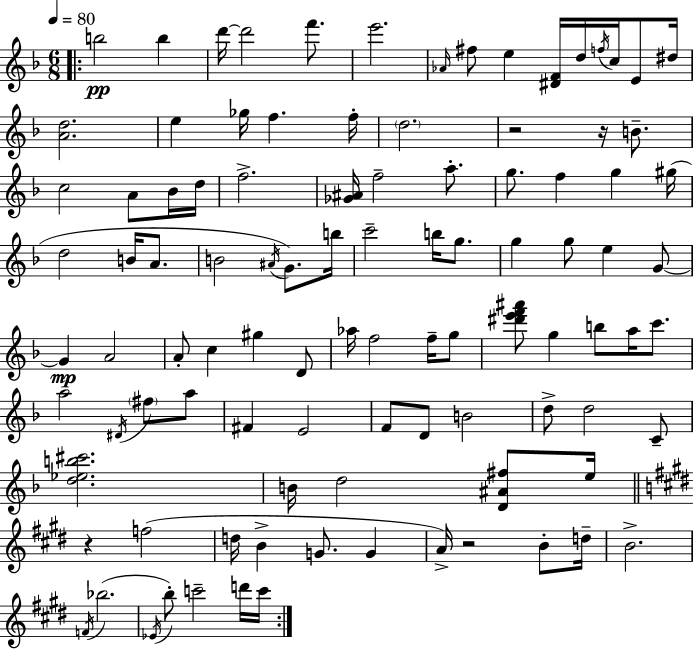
B5/h B5/q D6/s D6/h F6/e. E6/h. {Ab4/s} F#5/e E5/q [D#4,F4]/s D5/s {F5/s} C5/s E4/e D#5/s [A4,D5]/h. E5/q Gb5/s F5/q. F5/s D5/h. R/h R/s B4/e. C5/h A4/e Bb4/s D5/s F5/h. [Gb4,A#4]/s F5/h A5/e. G5/e. F5/q G5/q G#5/s D5/h B4/s A4/e. B4/h {A#4/s} G4/e. B5/s C6/h B5/s G5/e. G5/q G5/e E5/q G4/e G4/q A4/h A4/e C5/q G#5/q D4/e Ab5/s F5/h F5/s G5/e [D#6,E6,F6,A#6]/e G5/q B5/e A5/s C6/e. A5/h {D#4/s} F#5/e A5/e F#4/q E4/h F4/e D4/e B4/h D5/e D5/h C4/e [D5,Eb5,B5,C#6]/h. B4/s D5/h [D4,A#4,F#5]/e E5/s R/q F5/h D5/s B4/q G4/e. G4/q A4/s R/h B4/e D5/s B4/h. {F4/s} Bb5/h. {Eb4/s} B5/e C6/h D6/s C6/s